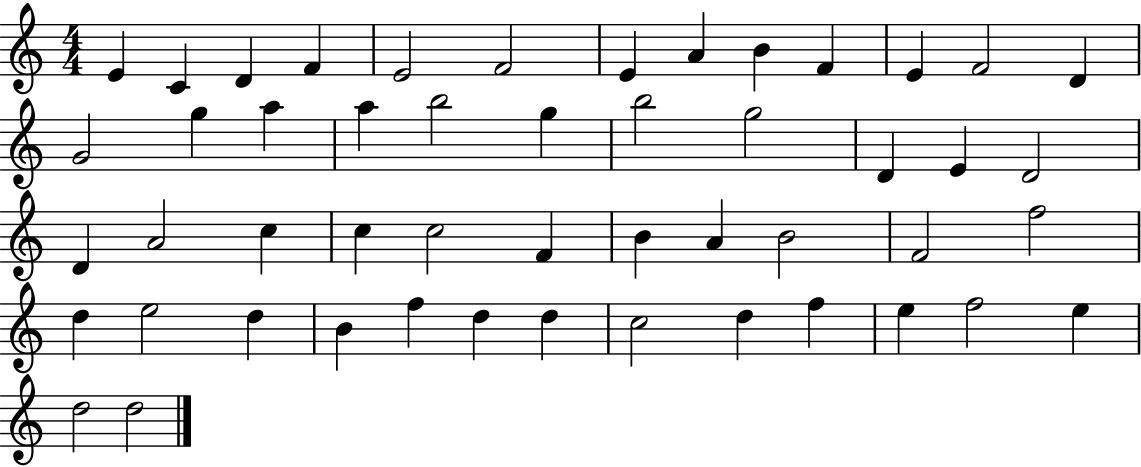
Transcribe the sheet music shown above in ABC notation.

X:1
T:
M:4/4
L:1/8
K:C
E2 C2 D2 F2 | E4 F4 | E2 A2 B2 F2 | E2 F4 D2 |
G4 g2 a2 | a2 b4 g2 | b4 g4 | D2 E2 D4 |
D2 A4 c2 | c2 c4 F2 | B2 A2 B4 | F4 f4 |
d2 e4 d2 | B2 f2 d2 d2 | c4 d2 f2 | e2 f4 e2 |
d4 d4 |]